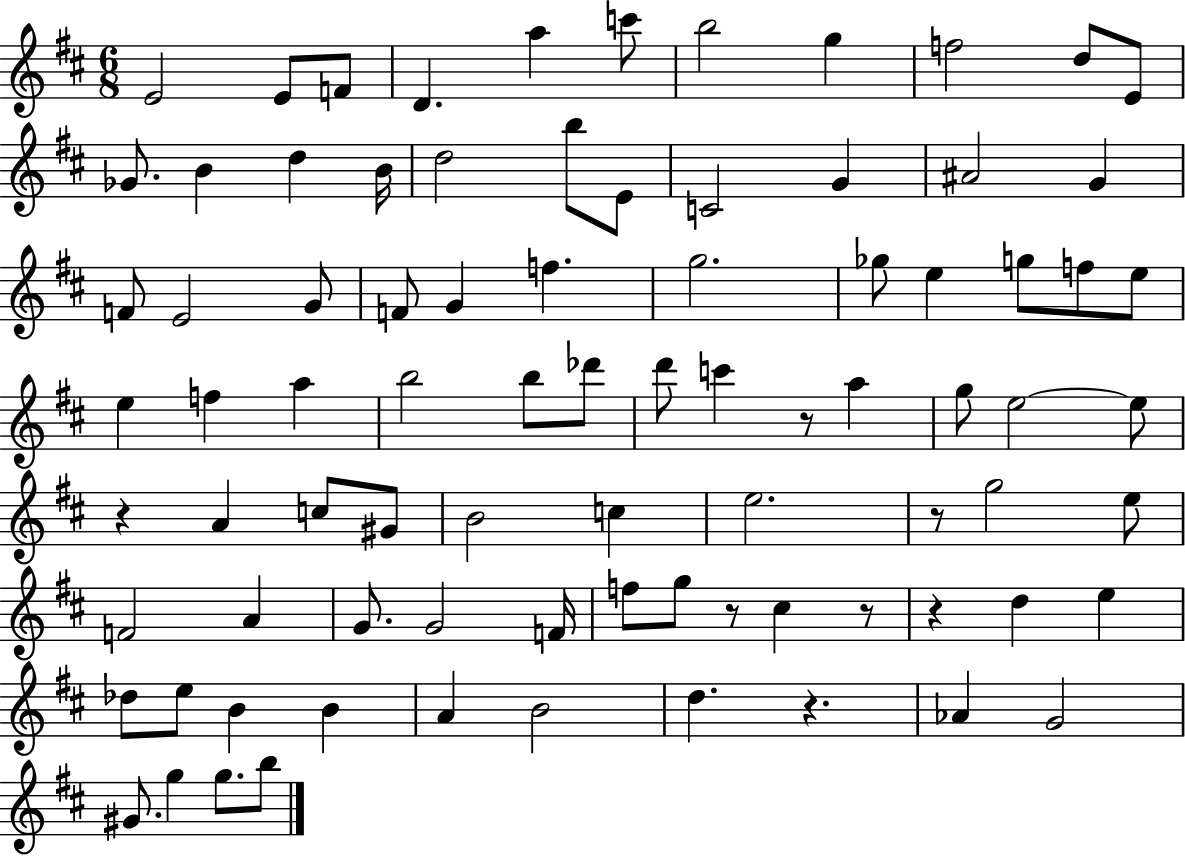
E4/h E4/e F4/e D4/q. A5/q C6/e B5/h G5/q F5/h D5/e E4/e Gb4/e. B4/q D5/q B4/s D5/h B5/e E4/e C4/h G4/q A#4/h G4/q F4/e E4/h G4/e F4/e G4/q F5/q. G5/h. Gb5/e E5/q G5/e F5/e E5/e E5/q F5/q A5/q B5/h B5/e Db6/e D6/e C6/q R/e A5/q G5/e E5/h E5/e R/q A4/q C5/e G#4/e B4/h C5/q E5/h. R/e G5/h E5/e F4/h A4/q G4/e. G4/h F4/s F5/e G5/e R/e C#5/q R/e R/q D5/q E5/q Db5/e E5/e B4/q B4/q A4/q B4/h D5/q. R/q. Ab4/q G4/h G#4/e. G5/q G5/e. B5/e